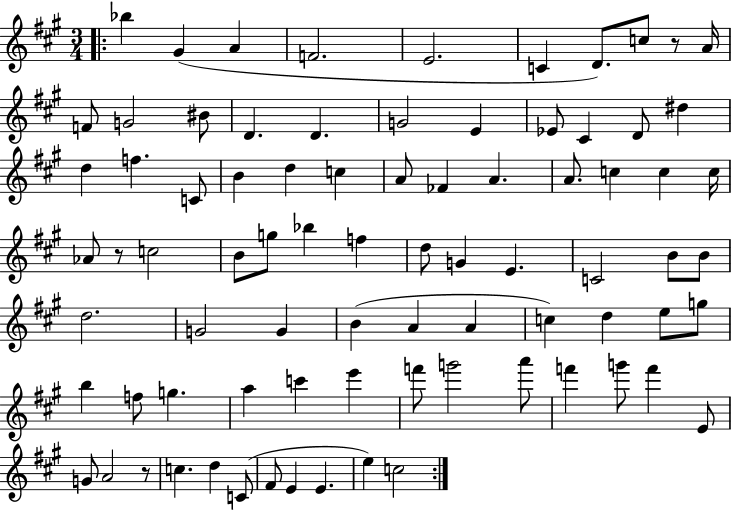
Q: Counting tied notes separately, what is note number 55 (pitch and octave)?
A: G5